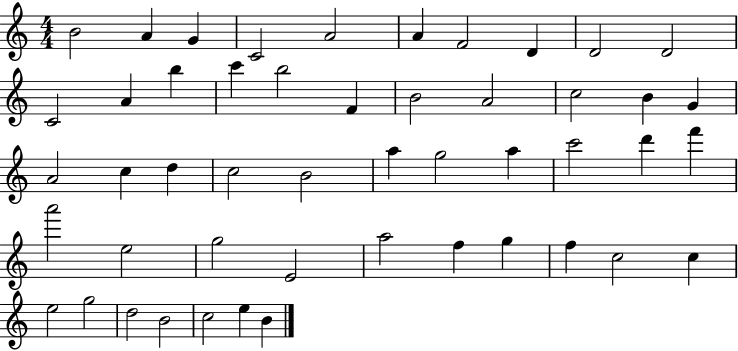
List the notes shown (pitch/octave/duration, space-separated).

B4/h A4/q G4/q C4/h A4/h A4/q F4/h D4/q D4/h D4/h C4/h A4/q B5/q C6/q B5/h F4/q B4/h A4/h C5/h B4/q G4/q A4/h C5/q D5/q C5/h B4/h A5/q G5/h A5/q C6/h D6/q F6/q A6/h E5/h G5/h E4/h A5/h F5/q G5/q F5/q C5/h C5/q E5/h G5/h D5/h B4/h C5/h E5/q B4/q